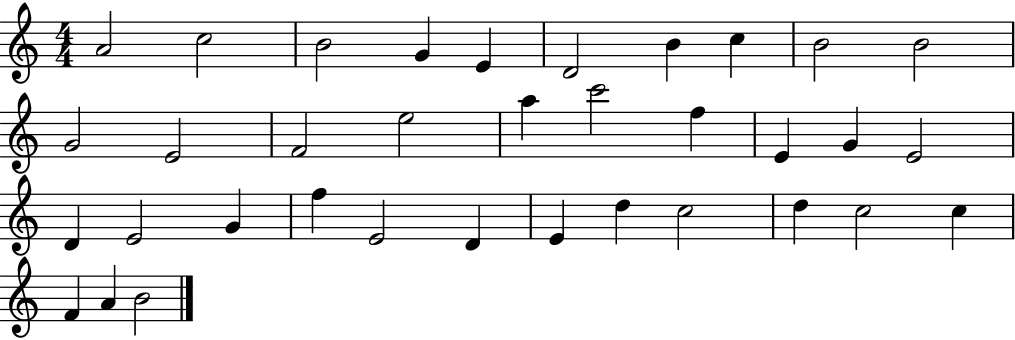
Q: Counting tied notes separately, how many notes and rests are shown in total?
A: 35